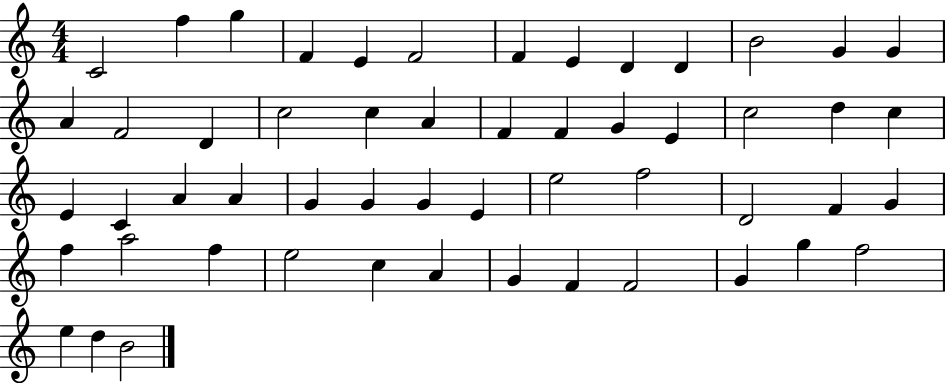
X:1
T:
M:4/4
L:1/8
K:C
C4 f2 g2 | F2 E2 F4 | F2 E2 D2 D2 | B4 G2 G2 |
A2 F4 D2 | c4 c2 A2 | F2 F2 G2 E2 | c4 d2 c2 |
E2 C2 A2 A2 | G2 G2 G2 E2 | e4 f4 | D4 F2 G2 |
f2 a4 f2 | e4 c2 A2 | G2 F2 F4 | G2 g2 f4 |
e2 d2 B4 |]